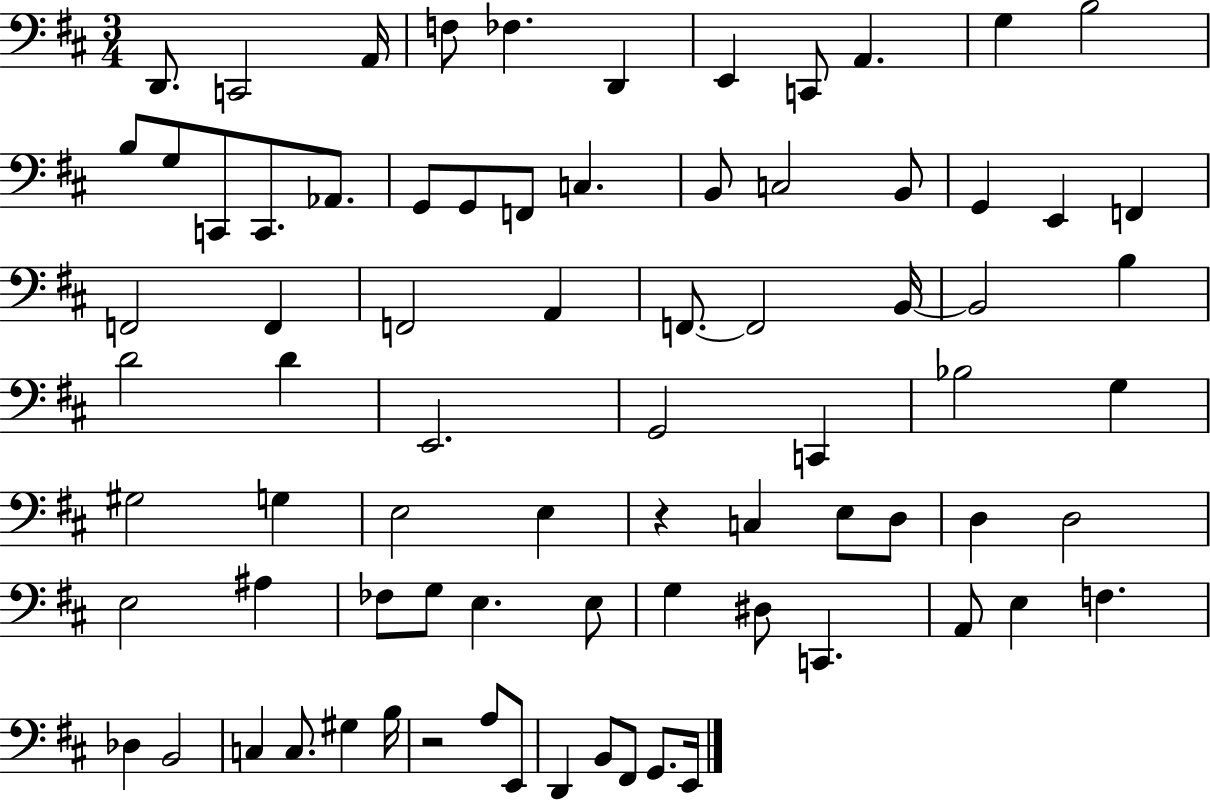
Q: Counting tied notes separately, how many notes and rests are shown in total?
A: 78